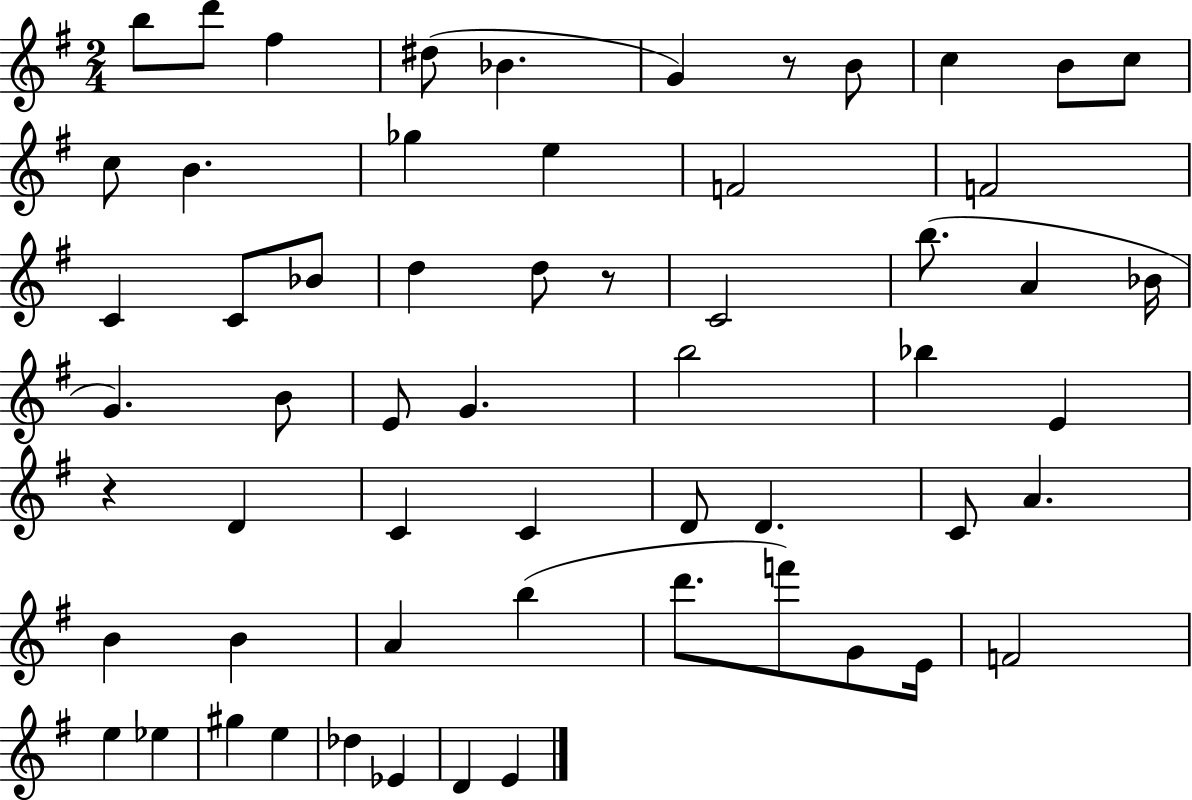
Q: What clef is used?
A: treble